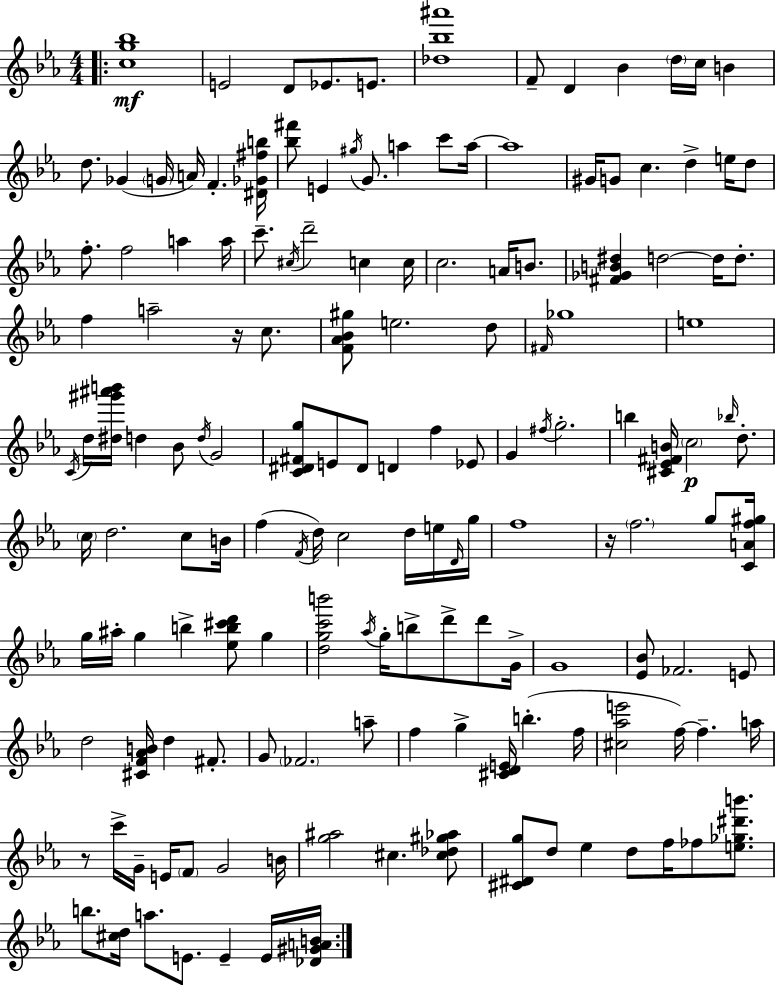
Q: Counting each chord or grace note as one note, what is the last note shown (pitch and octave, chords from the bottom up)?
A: [Db4,G#4,A4,B4]